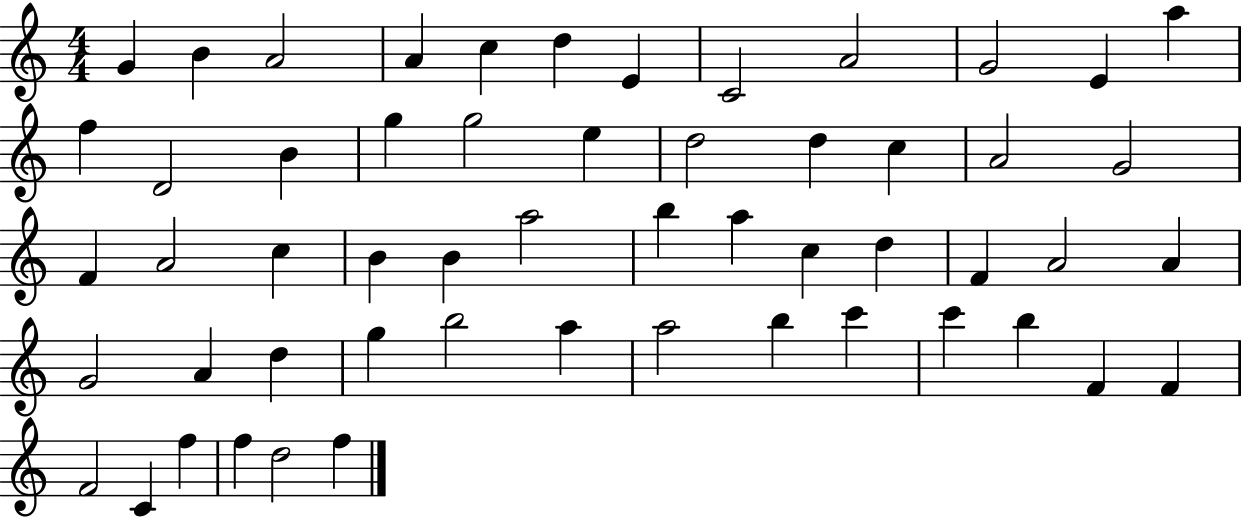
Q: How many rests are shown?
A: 0